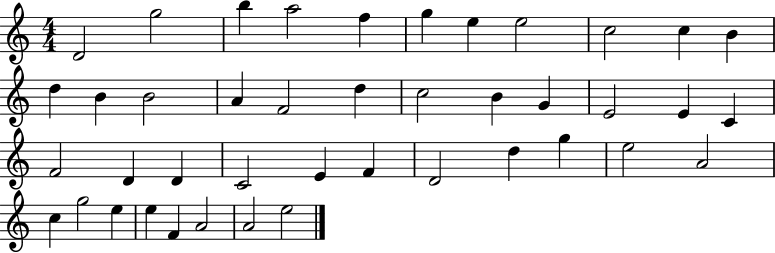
{
  \clef treble
  \numericTimeSignature
  \time 4/4
  \key c \major
  d'2 g''2 | b''4 a''2 f''4 | g''4 e''4 e''2 | c''2 c''4 b'4 | \break d''4 b'4 b'2 | a'4 f'2 d''4 | c''2 b'4 g'4 | e'2 e'4 c'4 | \break f'2 d'4 d'4 | c'2 e'4 f'4 | d'2 d''4 g''4 | e''2 a'2 | \break c''4 g''2 e''4 | e''4 f'4 a'2 | a'2 e''2 | \bar "|."
}